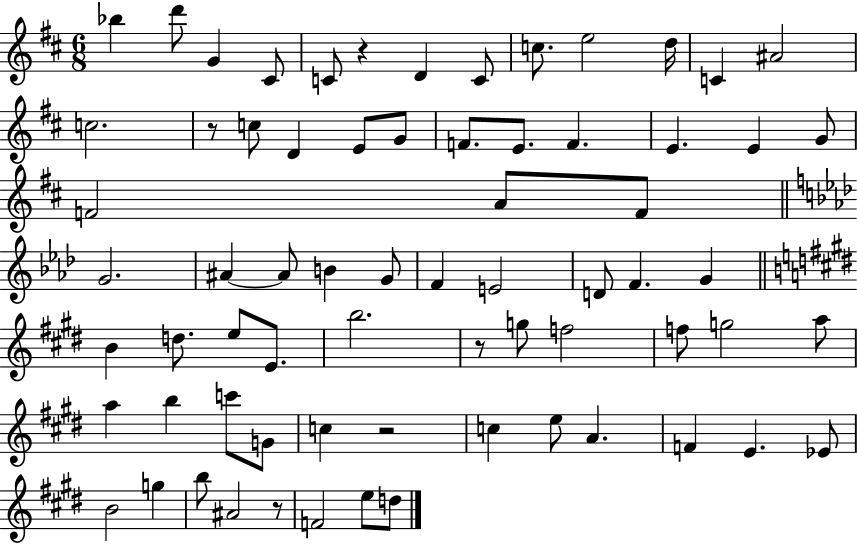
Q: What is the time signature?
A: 6/8